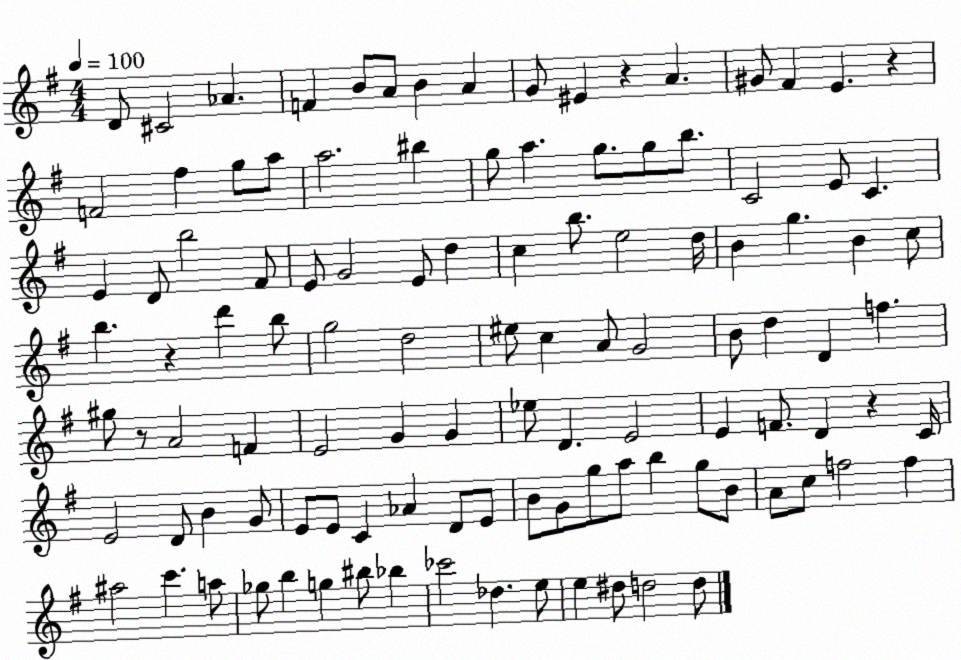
X:1
T:
M:4/4
L:1/8
Q:1/4=100
K:G
D ^C4 _A3 | =F2 B A B2 A2 | G ^E2 z2 A3 | ^G F2 E3 z2 |
=F4 ^f2 g a | a6 ^b2 | g a3 g3/2 g b3/2 | C4 E C3 |
E2 D b4 F | E G4 E d2 | c2 b3/2 e4 d/2 | B2 g3 B2 c |
b3 z2 d'2 b | g4 d4 | ^e c2 A G4 | B d2 D2 =f3 |
^g z A4 =F2 | E4 G2 G2 | _e D3 =E4 | E2 =F3/2 D2 z2 C/2 |
E4 D B2 G | E E C2 _A2 D E | B G g a b2 g B | A c =f4 =f2 |
^a4 c'3 =a | _g b2 =g2 ^b _b2 | _c'4 _d3 e | e2 ^d =d4 =d |]